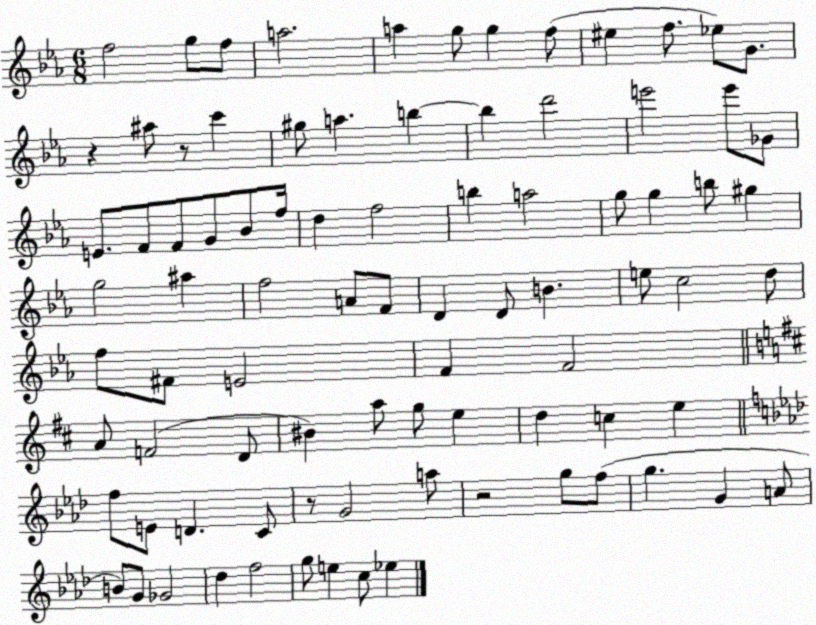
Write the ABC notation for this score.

X:1
T:
M:6/8
L:1/8
K:Eb
f4 g f | =a6 | =a2 g g2 (f | ^e2 f3/2 _e) G3/2 |
z2 ^a z c'2 | ^g =a3 =b2- | =b2 d'4 | =e'4 =e' _G |
=E3/2 F F G B f/2 | d2 f4 | =b2 =a4 | g g2 =b ^g2 |
g4 ^a2 | f4 =A F | D2 D =B3 | =e c4 d |
f ^F =E4 | F2 F4 ||
K:Bm
A (=F4 D | ^B2) a g e2 | d2 =c2 e2 ||
K:Ab
f =E =D3 C | z G4 =a | z4 g (f | g3 G2 =A |
=B) G _G4 | d2 f4 | g =e2 c _e2 |]